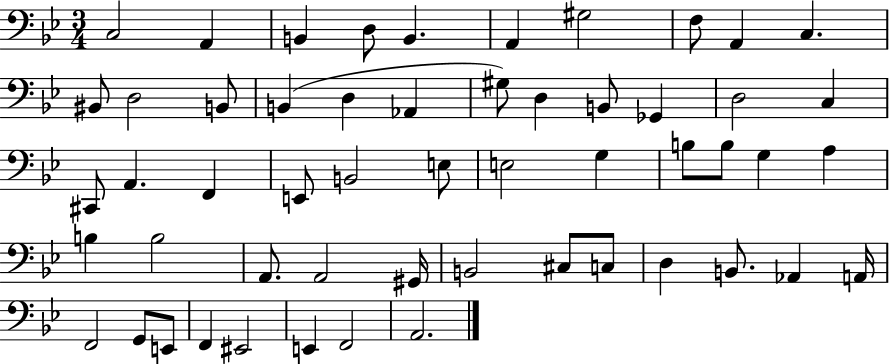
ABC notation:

X:1
T:
M:3/4
L:1/8
K:Bb clef=bass
C,4 A,,2 | =B,,2 D, =B,,3 | A,,2 ^G,4 | F, A,,2 C,3 |
^B,, D,4 =B,, | (=B,,2 D,2 _A,,2 | ^G,) D,2 =B,, _G,,2 | D,4 C,2 |
^C,, A,,3 F,,2 | =E,, =B,,4 =E, | =E,4 G,2 | =B, =B, G,2 A,2 |
=B,2 =B,4 | A,,3/2 A,,4 ^G,,/2 | =B,,4 ^C, =C, | D,2 =B,,3/2 _A,,2 =A,,/2 |
F,,4 G,, =E,, | F,,2 ^E,,4 | =E,,2 F,,4 | A,,6 |]